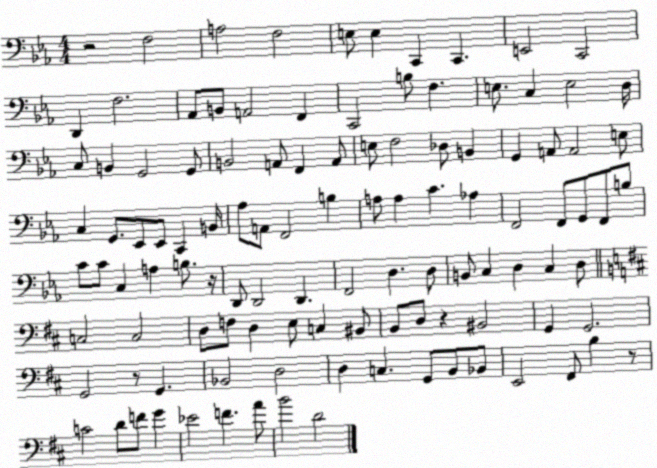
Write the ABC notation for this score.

X:1
T:
M:4/4
L:1/8
K:Eb clef=bass
z4 F,4 | =A,4 F,4 | =E, =E,2 C,,2 C,,3 | =E,,4 C,,4 |
D,,2 F,6 | A,, =B,, =A,,4 F,,2 | C,,4 =B, F,3 | =E,3/2 C,2 =E,4 D,/2 |
C, =B,,2 G,,4 G,, | =B,,4 =A,, F,,2 =A,, | =E, F,4 _D, =B,,2 | G,,2 =A,, =A,,4 =E, |
C,2 G,,3/2 E,, E,, C,,2 =B,,/2 | A, =A,, F,,4 =B,2 | =A, =A,2 C3 _A,2 | F,,4 F,, G,, F,, =B, |
C C C,2 =A,2 =B,3/2 z/2 | D,, D,,4 D,,3 | F,,4 D,3 D, | =B,, C,2 D,2 C,2 D, ||
K:Bm clef=bass
=C,4 =C,4 | D, =F, D,2 E, =C,2 ^B,, | B,, D, z2 ^B,,4 | G,,2 G,,6 |
G,,4 z G,,3 | _B,,4 D,4 | D,2 =C,3 G,, B,, _B,, | E,,4 F,, B,2 z |
=C4 D =F G2 | _E4 =F3 A | B4 D4 |]